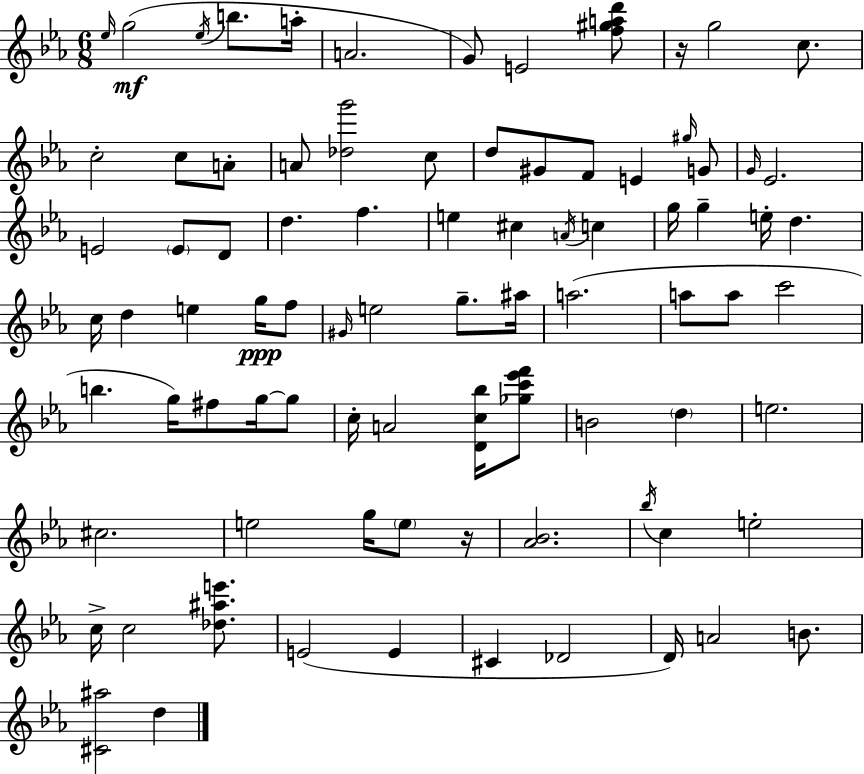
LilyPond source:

{
  \clef treble
  \numericTimeSignature
  \time 6/8
  \key ees \major
  \grace { ees''16 }\mf g''2( \acciaccatura { ees''16 } b''8. a''16-. | a'2. | g'8) e'2 <f'' gis'' a'' d'''>8 | r16 g''2 c''8. | \break c''2-. c''8 a'8-. | a'8 <des'' g'''>2 c''8 | d''8 gis'8 f'8 e'4 \grace { gis''16 } g'8 | \grace { g'16 } ees'2. | \break e'2 \parenthesize e'8 d'8 | d''4. f''4. | e''4 cis''4 \acciaccatura { a'16 } c''4 | g''16 g''4-- e''16-. d''4. | \break c''16 d''4 e''4 g''16\ppp f''8 | \grace { gis'16 } e''2 g''8.-- ais''16 | a''2.( | a''8 a''8 c'''2 | \break b''4. g''16) fis''8 g''16~ g''8 | c''16-. a'2 <d' c'' bes''>16 <ges'' c''' ees''' f'''>8 | b'2 \parenthesize d''4 | e''2. | \break cis''2. | e''2 g''16 \parenthesize e''8 r16 | <aes' bes'>2. | \acciaccatura { bes''16 } c''4 e''2-. | \break c''16-> c''2 <des'' ais'' e'''>8. | e'2( e'4 | cis'4 des'2 | d'16) a'2 b'8. | \break <cis' ais''>2 d''4 | \bar "|."
}